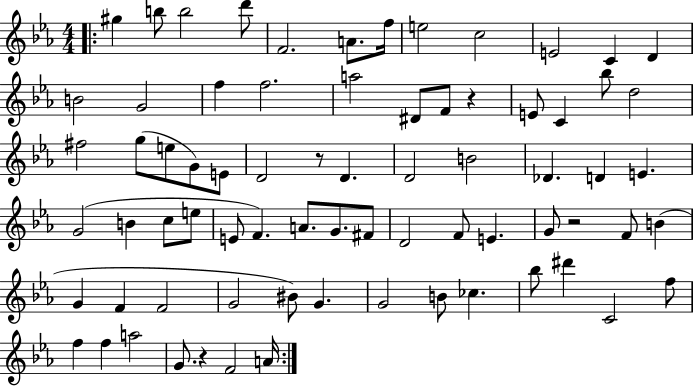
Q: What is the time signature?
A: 4/4